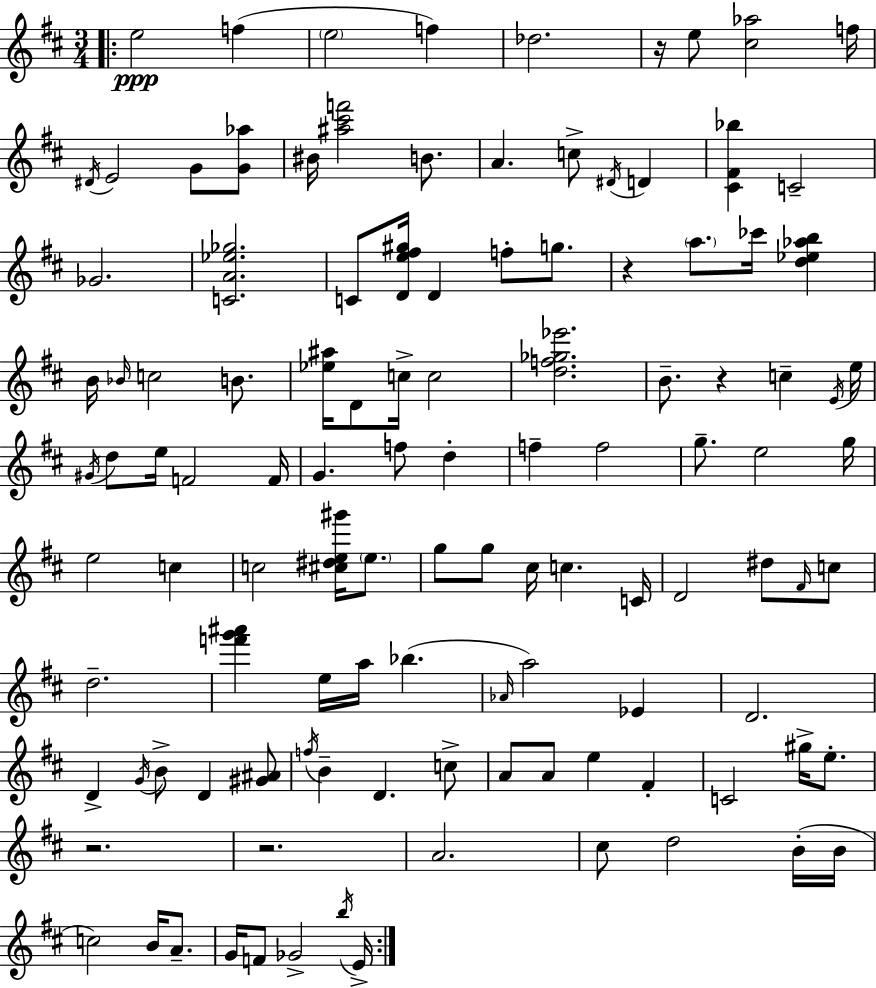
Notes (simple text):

E5/h F5/q E5/h F5/q Db5/h. R/s E5/e [C#5,Ab5]/h F5/s {D#4/s} E4/h G4/e [G4,Ab5]/e B#4/s [A#5,C#6,F6]/h B4/e. A4/q. C5/e {D#4/s} D4/q [C#4,F#4,Bb5]/q C4/h Gb4/h. [C4,A4,Eb5,Gb5]/h. C4/e [D4,E5,F#5,G#5]/s D4/q F5/e G5/e. R/q A5/e. Cb6/s [D5,Eb5,Ab5,B5]/q B4/s {Bb4/s} C5/h B4/e. [Eb5,A#5]/s D4/e C5/s C5/h [D5,F5,Gb5,Eb6]/h. B4/e. R/q C5/q {E4/s} E5/s {G#4/s} D5/e E5/s F4/h F4/s G4/q. F5/e D5/q F5/q F5/h G5/e. E5/h G5/s E5/h C5/q C5/h [C#5,D#5,E5,G#6]/s E5/e. G5/e G5/e C#5/s C5/q. C4/s D4/h D#5/e {F#4/s} C5/e D5/h. [F6,G6,A#6]/q E5/s A5/s Bb5/q. {Ab4/s} A5/h Eb4/q D4/h. D4/q {G4/s} B4/e D4/q [G#4,A#4]/e {F5/s} B4/q D4/q. C5/e A4/e A4/e E5/q F#4/q C4/h G#5/s E5/e. R/h. R/h. A4/h. C#5/e D5/h B4/s B4/s C5/h B4/s A4/e. G4/s F4/e Gb4/h {B5/s} E4/s